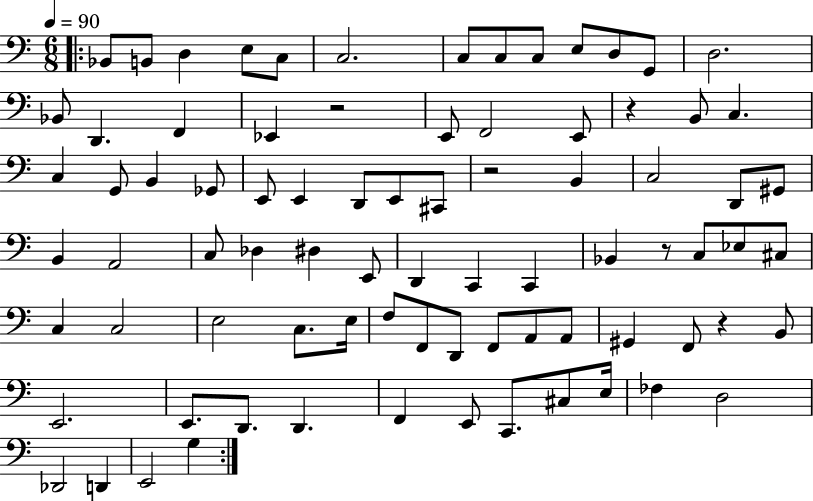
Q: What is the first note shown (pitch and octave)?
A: Bb2